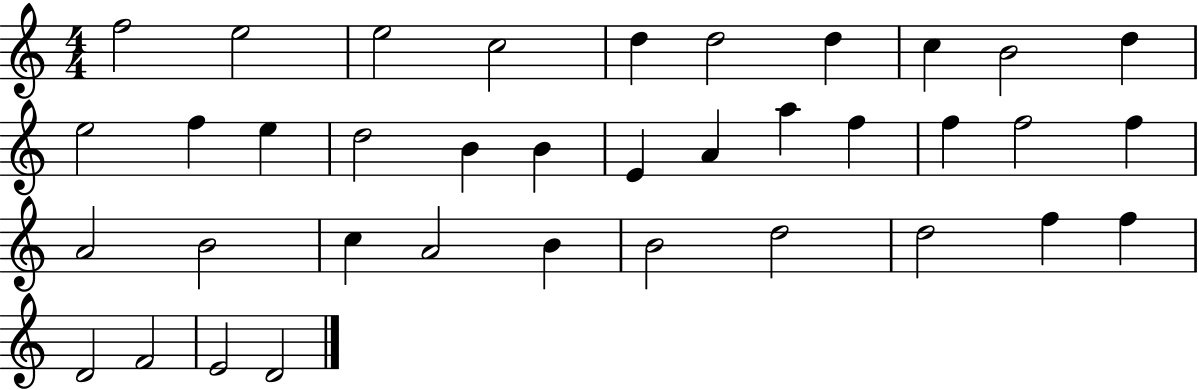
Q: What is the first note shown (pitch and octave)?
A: F5